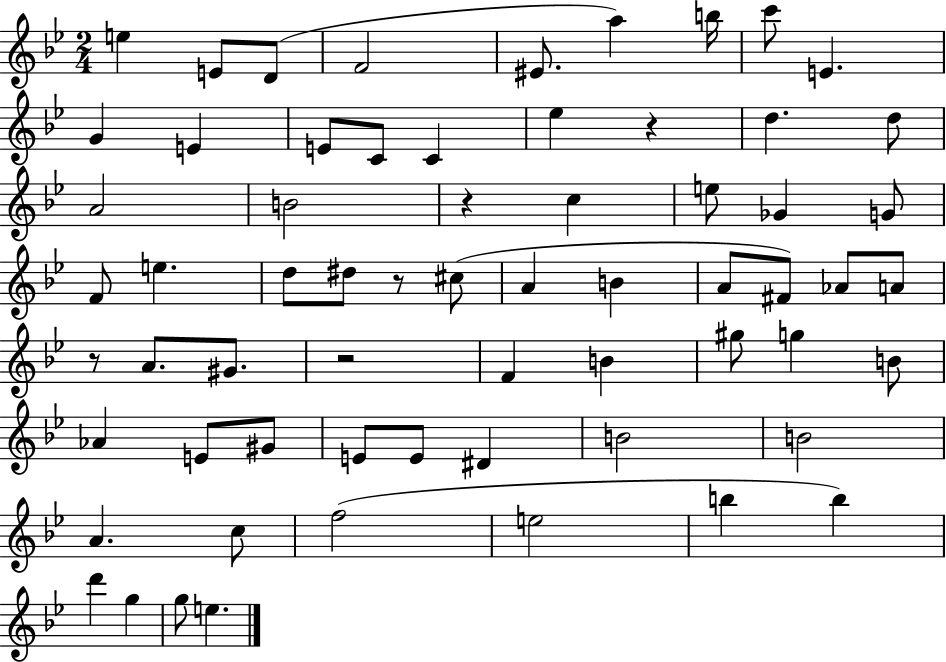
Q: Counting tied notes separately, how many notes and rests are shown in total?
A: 64